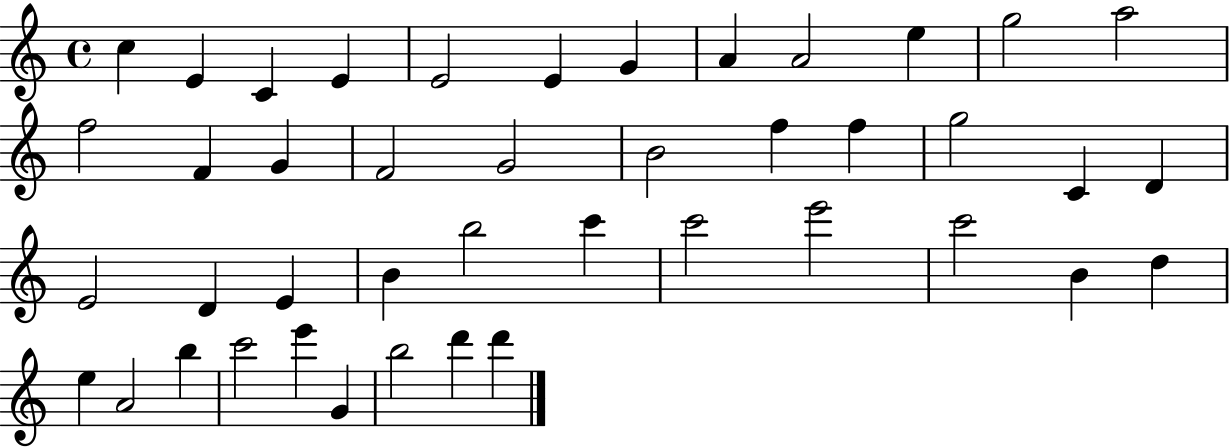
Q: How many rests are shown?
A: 0